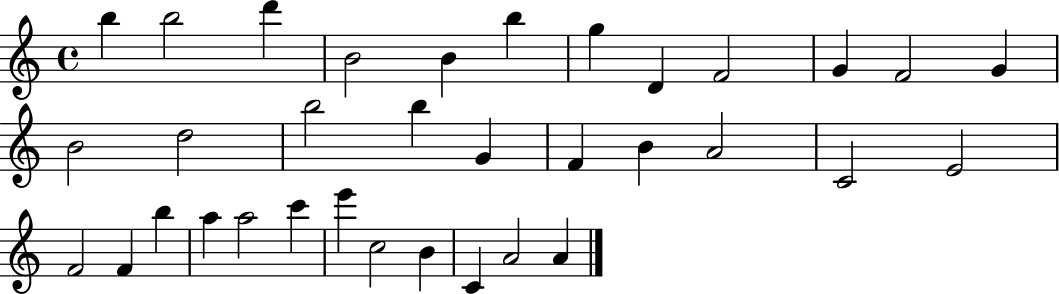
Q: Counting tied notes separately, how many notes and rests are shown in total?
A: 34